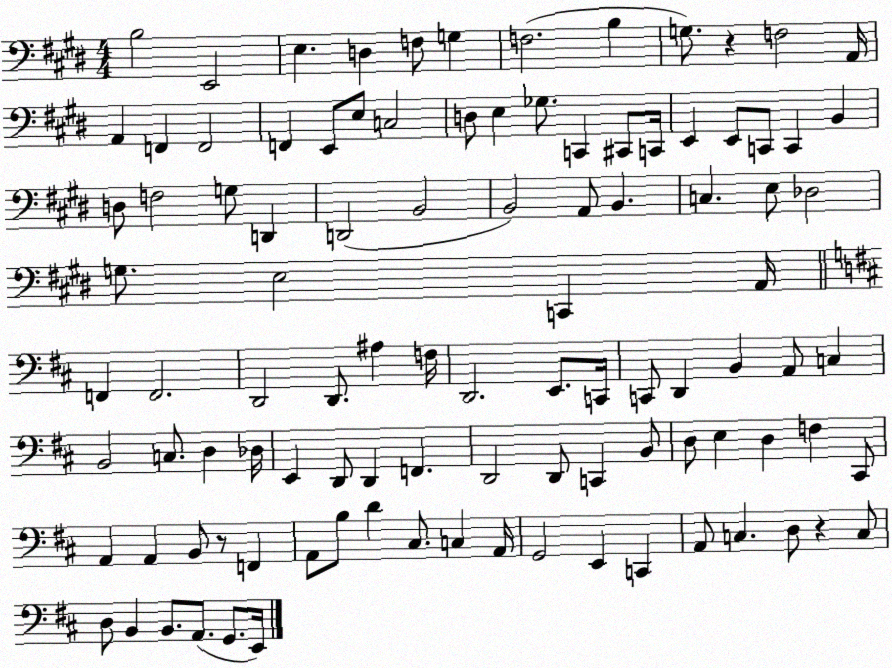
X:1
T:
M:4/4
L:1/8
K:E clef=bass
B,4 E,,4 | E,3 =D,2 =F, =G,2 | (=F,6 B,2 | =G,3/2) z2 =F,4 A,,/2 |
A,,2 =F,,2 =F,,4 | =F,,2 E,, E, =C,4 | =D, E,2 _G,3/2 =C,,2 ^C,, =C,,/2 | E,,2 E,, =C,, =C,,2 B,,2 |
=D, =F,4 =G, =D,,2 | (=D,,4 B,,4 | B,,4) A,, B,,3 | =C,3 E, _D,4 |
=G,3/2 E,4 =C,,2 A,,/2 ||
K:Bm clef=bass
=F,,2 =F,,6 | D,,4 D,,3/2 ^A,2 =F,/2 | D,,6 E,,3/2 =C,,/2 | =C,, D,,2 B,,2 A,, =C,2 |
B,,4 =C,3/2 D,2 _D,/2 | E,,2 D,, D,,2 =F,,3 | D,,4 D,, =C,,2 B,, | D, E,2 D,2 =F,2 C,, |
A,,2 A,,2 B,, z =F,,2 | A,, B, D2 C,3/2 =C,2 A,,/2 | G,,4 E,,2 =C,,2 | A,, =C,3 D, z2 =C, |
D, B,,2 B,,3/2 (A,,3/2 G,,3/2 E,,/2) |]